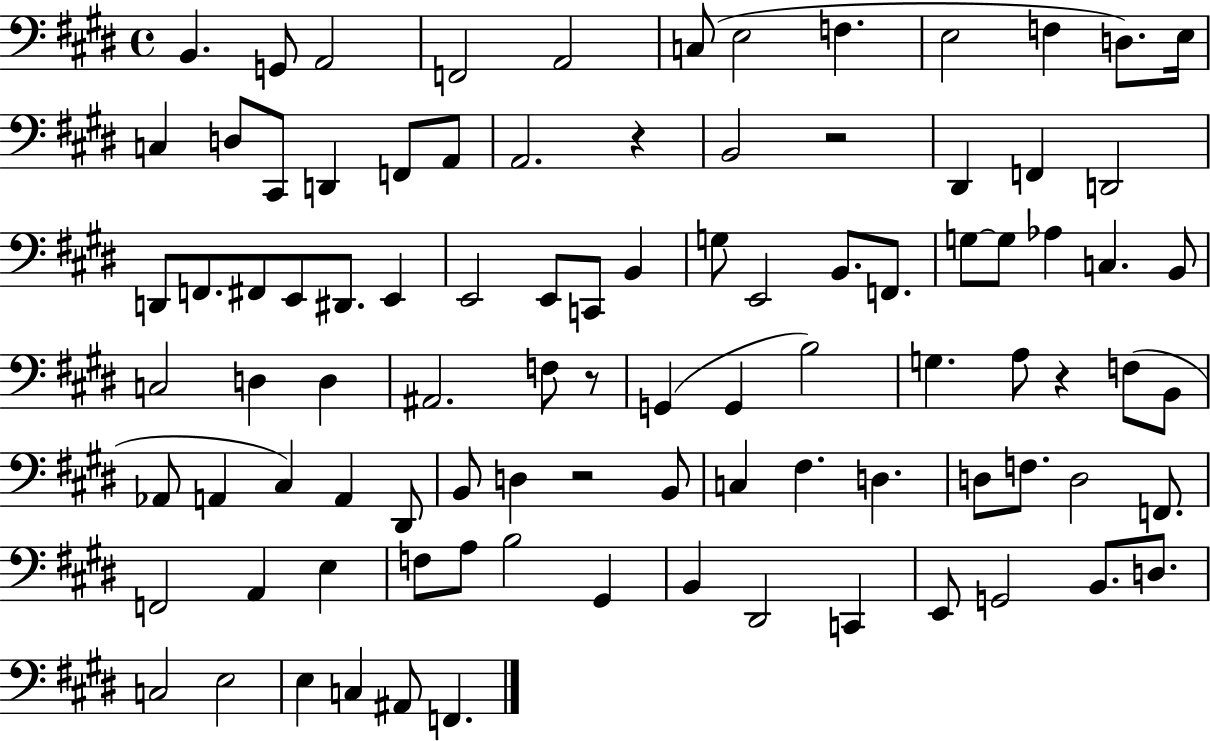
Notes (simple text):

B2/q. G2/e A2/h F2/h A2/h C3/e E3/h F3/q. E3/h F3/q D3/e. E3/s C3/q D3/e C#2/e D2/q F2/e A2/e A2/h. R/q B2/h R/h D#2/q F2/q D2/h D2/e F2/e. F#2/e E2/e D#2/e. E2/q E2/h E2/e C2/e B2/q G3/e E2/h B2/e. F2/e. G3/e G3/e Ab3/q C3/q. B2/e C3/h D3/q D3/q A#2/h. F3/e R/e G2/q G2/q B3/h G3/q. A3/e R/q F3/e B2/e Ab2/e A2/q C#3/q A2/q D#2/e B2/e D3/q R/h B2/e C3/q F#3/q. D3/q. D3/e F3/e. D3/h F2/e. F2/h A2/q E3/q F3/e A3/e B3/h G#2/q B2/q D#2/h C2/q E2/e G2/h B2/e. D3/e. C3/h E3/h E3/q C3/q A#2/e F2/q.